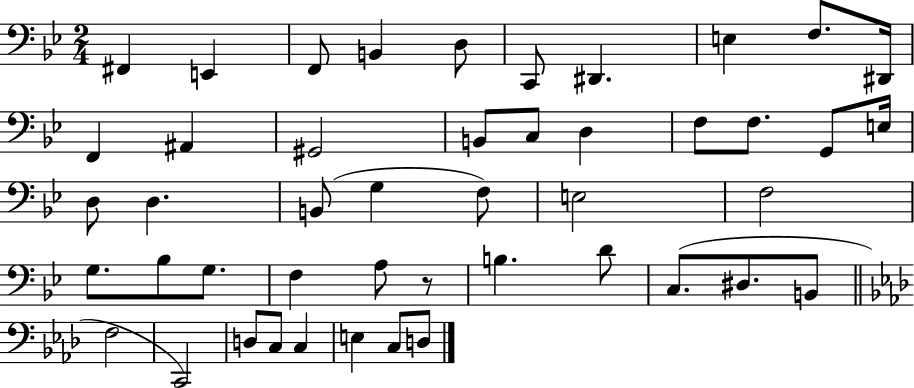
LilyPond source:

{
  \clef bass
  \numericTimeSignature
  \time 2/4
  \key bes \major
  fis,4 e,4 | f,8 b,4 d8 | c,8 dis,4. | e4 f8. dis,16 | \break f,4 ais,4 | gis,2 | b,8 c8 d4 | f8 f8. g,8 e16 | \break d8 d4. | b,8( g4 f8) | e2 | f2 | \break g8. bes8 g8. | f4 a8 r8 | b4. d'8 | c8.( dis8. b,8 | \break \bar "||" \break \key f \minor f2 | c,2) | d8 c8 c4 | e4 c8 d8 | \break \bar "|."
}